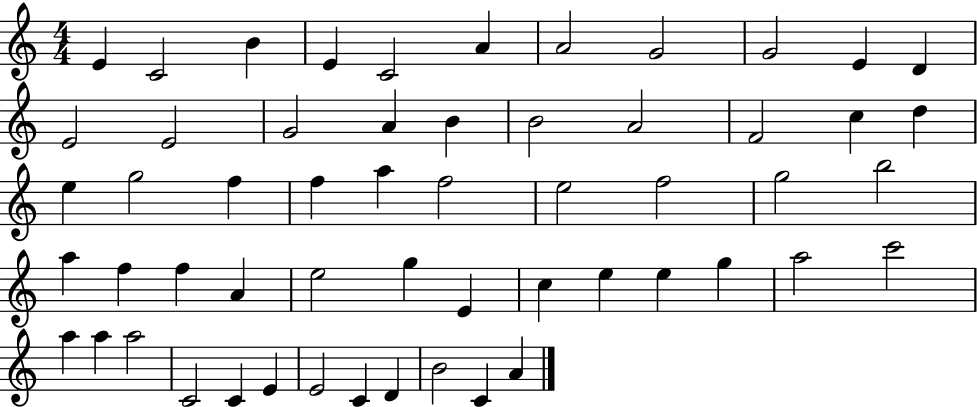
E4/q C4/h B4/q E4/q C4/h A4/q A4/h G4/h G4/h E4/q D4/q E4/h E4/h G4/h A4/q B4/q B4/h A4/h F4/h C5/q D5/q E5/q G5/h F5/q F5/q A5/q F5/h E5/h F5/h G5/h B5/h A5/q F5/q F5/q A4/q E5/h G5/q E4/q C5/q E5/q E5/q G5/q A5/h C6/h A5/q A5/q A5/h C4/h C4/q E4/q E4/h C4/q D4/q B4/h C4/q A4/q